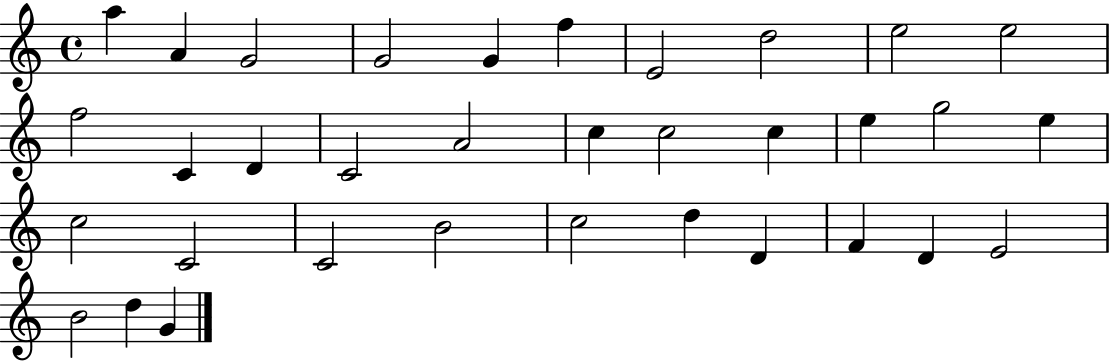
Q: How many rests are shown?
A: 0